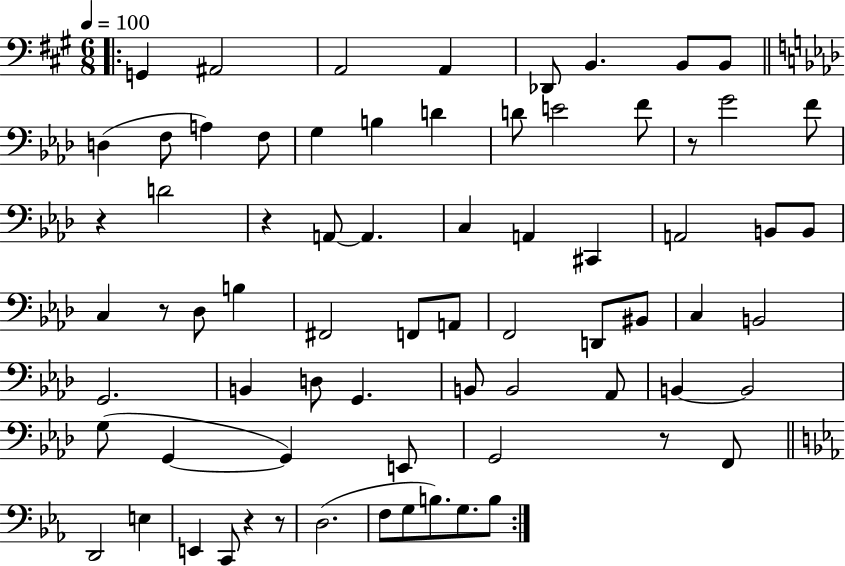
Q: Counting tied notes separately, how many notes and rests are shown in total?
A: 72